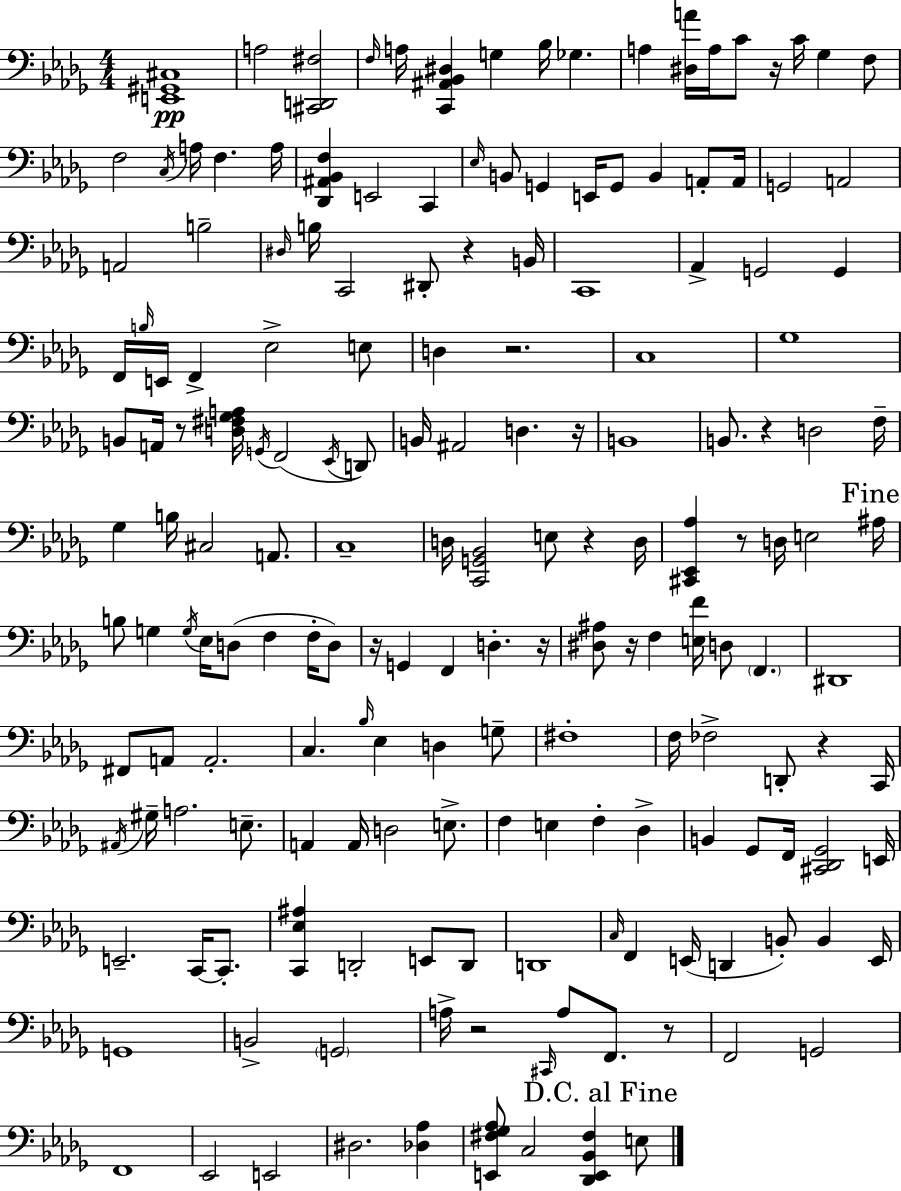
{
  \clef bass
  \numericTimeSignature
  \time 4/4
  \key bes \minor
  <e, gis, cis>1\pp | a2 <cis, d, fis>2 | \grace { f16 } a16 <c, ais, bes, dis>4 g4 bes16 ges4. | a4 <dis a'>16 a16 c'8 r16 c'16 ges4 f8 | \break f2 \acciaccatura { c16 } a16 f4. a16 | <des, ais, bes, f>4 e,2 c,4 | \grace { ees16 } b,8 g,4 e,16 g,8 b,4 a,8-. a,16 | g,2 a,2 | \break a,2 b2-- | \grace { dis16 } b16 c,2 dis,8-. r4 b,16 | c,1 | aes,4-> g,2 g,4 | \break f,16 \grace { b16 } e,16 f,4-> ees2-> e8 | d4 r2. | c1 | ges1 | \break b,8 a,16 r8 <d fis ges a>16 \acciaccatura { g,16 } f,2( \acciaccatura { ees,16 } d,8) | b,16 ais,2 d4. r16 | b,1 | b,8. r4 d2 f16-- | \break ges4 b16 cis2 a,8. | c1-- | d16 <c, g, bes,>2 e8 r4 d16 | <cis, ees, aes>4 r8 d16 e2 ais16 | \break \once \override Score.RehearsalMark.break-visibility = #begin-of-line-invisible \once \override Score.RehearsalMark.self-alignment-X = #RIGHT \mark "Fine" b8 g4 \acciaccatura { g16 } ees16 d8( f4 f16-. d8) | r16 g,4 f,4 d4.-. r16 | <dis ais>8 r16 f4 <e f'>16 d8 \parenthesize f,4. | dis,1 | \break fis,8 a,8 a,2.-. | c4. \grace { bes16 } ees4 d4 g8-- | fis1-. | f16 fes2-> d,8-. r4 c,16 | \break \acciaccatura { ais,16 } gis16-- a2. e8.-- | a,4 a,16 d2 e8.-> | f4 e4 f4-. des4-> | b,4 ges,8 f,16 <cis, des, ges,>2 e,16 | \break e,2.-- c,16~ c,8.-. | <c, ees ais>4 d,2-. e,8 d,8 | d,1 | \grace { c16 } f,4 e,16( d,4 b,8-.) b,4 e,16 | \break g,1 | b,2-> \parenthesize g,2 | a16-> r2 \grace { cis,16 } a8 f,8. r8 | f,2 g,2 | \break f,1 | ees,2 e,2 | dis2. <des aes>4 | <e, fis ges aes>8 c2 <des, e, bes, fis>4 e8 | \break \once \override Score.RehearsalMark.break-visibility = #begin-of-line-invisible \once \override Score.RehearsalMark.self-alignment-X = #RIGHT \mark "D.C. al Fine" \bar "|."
}